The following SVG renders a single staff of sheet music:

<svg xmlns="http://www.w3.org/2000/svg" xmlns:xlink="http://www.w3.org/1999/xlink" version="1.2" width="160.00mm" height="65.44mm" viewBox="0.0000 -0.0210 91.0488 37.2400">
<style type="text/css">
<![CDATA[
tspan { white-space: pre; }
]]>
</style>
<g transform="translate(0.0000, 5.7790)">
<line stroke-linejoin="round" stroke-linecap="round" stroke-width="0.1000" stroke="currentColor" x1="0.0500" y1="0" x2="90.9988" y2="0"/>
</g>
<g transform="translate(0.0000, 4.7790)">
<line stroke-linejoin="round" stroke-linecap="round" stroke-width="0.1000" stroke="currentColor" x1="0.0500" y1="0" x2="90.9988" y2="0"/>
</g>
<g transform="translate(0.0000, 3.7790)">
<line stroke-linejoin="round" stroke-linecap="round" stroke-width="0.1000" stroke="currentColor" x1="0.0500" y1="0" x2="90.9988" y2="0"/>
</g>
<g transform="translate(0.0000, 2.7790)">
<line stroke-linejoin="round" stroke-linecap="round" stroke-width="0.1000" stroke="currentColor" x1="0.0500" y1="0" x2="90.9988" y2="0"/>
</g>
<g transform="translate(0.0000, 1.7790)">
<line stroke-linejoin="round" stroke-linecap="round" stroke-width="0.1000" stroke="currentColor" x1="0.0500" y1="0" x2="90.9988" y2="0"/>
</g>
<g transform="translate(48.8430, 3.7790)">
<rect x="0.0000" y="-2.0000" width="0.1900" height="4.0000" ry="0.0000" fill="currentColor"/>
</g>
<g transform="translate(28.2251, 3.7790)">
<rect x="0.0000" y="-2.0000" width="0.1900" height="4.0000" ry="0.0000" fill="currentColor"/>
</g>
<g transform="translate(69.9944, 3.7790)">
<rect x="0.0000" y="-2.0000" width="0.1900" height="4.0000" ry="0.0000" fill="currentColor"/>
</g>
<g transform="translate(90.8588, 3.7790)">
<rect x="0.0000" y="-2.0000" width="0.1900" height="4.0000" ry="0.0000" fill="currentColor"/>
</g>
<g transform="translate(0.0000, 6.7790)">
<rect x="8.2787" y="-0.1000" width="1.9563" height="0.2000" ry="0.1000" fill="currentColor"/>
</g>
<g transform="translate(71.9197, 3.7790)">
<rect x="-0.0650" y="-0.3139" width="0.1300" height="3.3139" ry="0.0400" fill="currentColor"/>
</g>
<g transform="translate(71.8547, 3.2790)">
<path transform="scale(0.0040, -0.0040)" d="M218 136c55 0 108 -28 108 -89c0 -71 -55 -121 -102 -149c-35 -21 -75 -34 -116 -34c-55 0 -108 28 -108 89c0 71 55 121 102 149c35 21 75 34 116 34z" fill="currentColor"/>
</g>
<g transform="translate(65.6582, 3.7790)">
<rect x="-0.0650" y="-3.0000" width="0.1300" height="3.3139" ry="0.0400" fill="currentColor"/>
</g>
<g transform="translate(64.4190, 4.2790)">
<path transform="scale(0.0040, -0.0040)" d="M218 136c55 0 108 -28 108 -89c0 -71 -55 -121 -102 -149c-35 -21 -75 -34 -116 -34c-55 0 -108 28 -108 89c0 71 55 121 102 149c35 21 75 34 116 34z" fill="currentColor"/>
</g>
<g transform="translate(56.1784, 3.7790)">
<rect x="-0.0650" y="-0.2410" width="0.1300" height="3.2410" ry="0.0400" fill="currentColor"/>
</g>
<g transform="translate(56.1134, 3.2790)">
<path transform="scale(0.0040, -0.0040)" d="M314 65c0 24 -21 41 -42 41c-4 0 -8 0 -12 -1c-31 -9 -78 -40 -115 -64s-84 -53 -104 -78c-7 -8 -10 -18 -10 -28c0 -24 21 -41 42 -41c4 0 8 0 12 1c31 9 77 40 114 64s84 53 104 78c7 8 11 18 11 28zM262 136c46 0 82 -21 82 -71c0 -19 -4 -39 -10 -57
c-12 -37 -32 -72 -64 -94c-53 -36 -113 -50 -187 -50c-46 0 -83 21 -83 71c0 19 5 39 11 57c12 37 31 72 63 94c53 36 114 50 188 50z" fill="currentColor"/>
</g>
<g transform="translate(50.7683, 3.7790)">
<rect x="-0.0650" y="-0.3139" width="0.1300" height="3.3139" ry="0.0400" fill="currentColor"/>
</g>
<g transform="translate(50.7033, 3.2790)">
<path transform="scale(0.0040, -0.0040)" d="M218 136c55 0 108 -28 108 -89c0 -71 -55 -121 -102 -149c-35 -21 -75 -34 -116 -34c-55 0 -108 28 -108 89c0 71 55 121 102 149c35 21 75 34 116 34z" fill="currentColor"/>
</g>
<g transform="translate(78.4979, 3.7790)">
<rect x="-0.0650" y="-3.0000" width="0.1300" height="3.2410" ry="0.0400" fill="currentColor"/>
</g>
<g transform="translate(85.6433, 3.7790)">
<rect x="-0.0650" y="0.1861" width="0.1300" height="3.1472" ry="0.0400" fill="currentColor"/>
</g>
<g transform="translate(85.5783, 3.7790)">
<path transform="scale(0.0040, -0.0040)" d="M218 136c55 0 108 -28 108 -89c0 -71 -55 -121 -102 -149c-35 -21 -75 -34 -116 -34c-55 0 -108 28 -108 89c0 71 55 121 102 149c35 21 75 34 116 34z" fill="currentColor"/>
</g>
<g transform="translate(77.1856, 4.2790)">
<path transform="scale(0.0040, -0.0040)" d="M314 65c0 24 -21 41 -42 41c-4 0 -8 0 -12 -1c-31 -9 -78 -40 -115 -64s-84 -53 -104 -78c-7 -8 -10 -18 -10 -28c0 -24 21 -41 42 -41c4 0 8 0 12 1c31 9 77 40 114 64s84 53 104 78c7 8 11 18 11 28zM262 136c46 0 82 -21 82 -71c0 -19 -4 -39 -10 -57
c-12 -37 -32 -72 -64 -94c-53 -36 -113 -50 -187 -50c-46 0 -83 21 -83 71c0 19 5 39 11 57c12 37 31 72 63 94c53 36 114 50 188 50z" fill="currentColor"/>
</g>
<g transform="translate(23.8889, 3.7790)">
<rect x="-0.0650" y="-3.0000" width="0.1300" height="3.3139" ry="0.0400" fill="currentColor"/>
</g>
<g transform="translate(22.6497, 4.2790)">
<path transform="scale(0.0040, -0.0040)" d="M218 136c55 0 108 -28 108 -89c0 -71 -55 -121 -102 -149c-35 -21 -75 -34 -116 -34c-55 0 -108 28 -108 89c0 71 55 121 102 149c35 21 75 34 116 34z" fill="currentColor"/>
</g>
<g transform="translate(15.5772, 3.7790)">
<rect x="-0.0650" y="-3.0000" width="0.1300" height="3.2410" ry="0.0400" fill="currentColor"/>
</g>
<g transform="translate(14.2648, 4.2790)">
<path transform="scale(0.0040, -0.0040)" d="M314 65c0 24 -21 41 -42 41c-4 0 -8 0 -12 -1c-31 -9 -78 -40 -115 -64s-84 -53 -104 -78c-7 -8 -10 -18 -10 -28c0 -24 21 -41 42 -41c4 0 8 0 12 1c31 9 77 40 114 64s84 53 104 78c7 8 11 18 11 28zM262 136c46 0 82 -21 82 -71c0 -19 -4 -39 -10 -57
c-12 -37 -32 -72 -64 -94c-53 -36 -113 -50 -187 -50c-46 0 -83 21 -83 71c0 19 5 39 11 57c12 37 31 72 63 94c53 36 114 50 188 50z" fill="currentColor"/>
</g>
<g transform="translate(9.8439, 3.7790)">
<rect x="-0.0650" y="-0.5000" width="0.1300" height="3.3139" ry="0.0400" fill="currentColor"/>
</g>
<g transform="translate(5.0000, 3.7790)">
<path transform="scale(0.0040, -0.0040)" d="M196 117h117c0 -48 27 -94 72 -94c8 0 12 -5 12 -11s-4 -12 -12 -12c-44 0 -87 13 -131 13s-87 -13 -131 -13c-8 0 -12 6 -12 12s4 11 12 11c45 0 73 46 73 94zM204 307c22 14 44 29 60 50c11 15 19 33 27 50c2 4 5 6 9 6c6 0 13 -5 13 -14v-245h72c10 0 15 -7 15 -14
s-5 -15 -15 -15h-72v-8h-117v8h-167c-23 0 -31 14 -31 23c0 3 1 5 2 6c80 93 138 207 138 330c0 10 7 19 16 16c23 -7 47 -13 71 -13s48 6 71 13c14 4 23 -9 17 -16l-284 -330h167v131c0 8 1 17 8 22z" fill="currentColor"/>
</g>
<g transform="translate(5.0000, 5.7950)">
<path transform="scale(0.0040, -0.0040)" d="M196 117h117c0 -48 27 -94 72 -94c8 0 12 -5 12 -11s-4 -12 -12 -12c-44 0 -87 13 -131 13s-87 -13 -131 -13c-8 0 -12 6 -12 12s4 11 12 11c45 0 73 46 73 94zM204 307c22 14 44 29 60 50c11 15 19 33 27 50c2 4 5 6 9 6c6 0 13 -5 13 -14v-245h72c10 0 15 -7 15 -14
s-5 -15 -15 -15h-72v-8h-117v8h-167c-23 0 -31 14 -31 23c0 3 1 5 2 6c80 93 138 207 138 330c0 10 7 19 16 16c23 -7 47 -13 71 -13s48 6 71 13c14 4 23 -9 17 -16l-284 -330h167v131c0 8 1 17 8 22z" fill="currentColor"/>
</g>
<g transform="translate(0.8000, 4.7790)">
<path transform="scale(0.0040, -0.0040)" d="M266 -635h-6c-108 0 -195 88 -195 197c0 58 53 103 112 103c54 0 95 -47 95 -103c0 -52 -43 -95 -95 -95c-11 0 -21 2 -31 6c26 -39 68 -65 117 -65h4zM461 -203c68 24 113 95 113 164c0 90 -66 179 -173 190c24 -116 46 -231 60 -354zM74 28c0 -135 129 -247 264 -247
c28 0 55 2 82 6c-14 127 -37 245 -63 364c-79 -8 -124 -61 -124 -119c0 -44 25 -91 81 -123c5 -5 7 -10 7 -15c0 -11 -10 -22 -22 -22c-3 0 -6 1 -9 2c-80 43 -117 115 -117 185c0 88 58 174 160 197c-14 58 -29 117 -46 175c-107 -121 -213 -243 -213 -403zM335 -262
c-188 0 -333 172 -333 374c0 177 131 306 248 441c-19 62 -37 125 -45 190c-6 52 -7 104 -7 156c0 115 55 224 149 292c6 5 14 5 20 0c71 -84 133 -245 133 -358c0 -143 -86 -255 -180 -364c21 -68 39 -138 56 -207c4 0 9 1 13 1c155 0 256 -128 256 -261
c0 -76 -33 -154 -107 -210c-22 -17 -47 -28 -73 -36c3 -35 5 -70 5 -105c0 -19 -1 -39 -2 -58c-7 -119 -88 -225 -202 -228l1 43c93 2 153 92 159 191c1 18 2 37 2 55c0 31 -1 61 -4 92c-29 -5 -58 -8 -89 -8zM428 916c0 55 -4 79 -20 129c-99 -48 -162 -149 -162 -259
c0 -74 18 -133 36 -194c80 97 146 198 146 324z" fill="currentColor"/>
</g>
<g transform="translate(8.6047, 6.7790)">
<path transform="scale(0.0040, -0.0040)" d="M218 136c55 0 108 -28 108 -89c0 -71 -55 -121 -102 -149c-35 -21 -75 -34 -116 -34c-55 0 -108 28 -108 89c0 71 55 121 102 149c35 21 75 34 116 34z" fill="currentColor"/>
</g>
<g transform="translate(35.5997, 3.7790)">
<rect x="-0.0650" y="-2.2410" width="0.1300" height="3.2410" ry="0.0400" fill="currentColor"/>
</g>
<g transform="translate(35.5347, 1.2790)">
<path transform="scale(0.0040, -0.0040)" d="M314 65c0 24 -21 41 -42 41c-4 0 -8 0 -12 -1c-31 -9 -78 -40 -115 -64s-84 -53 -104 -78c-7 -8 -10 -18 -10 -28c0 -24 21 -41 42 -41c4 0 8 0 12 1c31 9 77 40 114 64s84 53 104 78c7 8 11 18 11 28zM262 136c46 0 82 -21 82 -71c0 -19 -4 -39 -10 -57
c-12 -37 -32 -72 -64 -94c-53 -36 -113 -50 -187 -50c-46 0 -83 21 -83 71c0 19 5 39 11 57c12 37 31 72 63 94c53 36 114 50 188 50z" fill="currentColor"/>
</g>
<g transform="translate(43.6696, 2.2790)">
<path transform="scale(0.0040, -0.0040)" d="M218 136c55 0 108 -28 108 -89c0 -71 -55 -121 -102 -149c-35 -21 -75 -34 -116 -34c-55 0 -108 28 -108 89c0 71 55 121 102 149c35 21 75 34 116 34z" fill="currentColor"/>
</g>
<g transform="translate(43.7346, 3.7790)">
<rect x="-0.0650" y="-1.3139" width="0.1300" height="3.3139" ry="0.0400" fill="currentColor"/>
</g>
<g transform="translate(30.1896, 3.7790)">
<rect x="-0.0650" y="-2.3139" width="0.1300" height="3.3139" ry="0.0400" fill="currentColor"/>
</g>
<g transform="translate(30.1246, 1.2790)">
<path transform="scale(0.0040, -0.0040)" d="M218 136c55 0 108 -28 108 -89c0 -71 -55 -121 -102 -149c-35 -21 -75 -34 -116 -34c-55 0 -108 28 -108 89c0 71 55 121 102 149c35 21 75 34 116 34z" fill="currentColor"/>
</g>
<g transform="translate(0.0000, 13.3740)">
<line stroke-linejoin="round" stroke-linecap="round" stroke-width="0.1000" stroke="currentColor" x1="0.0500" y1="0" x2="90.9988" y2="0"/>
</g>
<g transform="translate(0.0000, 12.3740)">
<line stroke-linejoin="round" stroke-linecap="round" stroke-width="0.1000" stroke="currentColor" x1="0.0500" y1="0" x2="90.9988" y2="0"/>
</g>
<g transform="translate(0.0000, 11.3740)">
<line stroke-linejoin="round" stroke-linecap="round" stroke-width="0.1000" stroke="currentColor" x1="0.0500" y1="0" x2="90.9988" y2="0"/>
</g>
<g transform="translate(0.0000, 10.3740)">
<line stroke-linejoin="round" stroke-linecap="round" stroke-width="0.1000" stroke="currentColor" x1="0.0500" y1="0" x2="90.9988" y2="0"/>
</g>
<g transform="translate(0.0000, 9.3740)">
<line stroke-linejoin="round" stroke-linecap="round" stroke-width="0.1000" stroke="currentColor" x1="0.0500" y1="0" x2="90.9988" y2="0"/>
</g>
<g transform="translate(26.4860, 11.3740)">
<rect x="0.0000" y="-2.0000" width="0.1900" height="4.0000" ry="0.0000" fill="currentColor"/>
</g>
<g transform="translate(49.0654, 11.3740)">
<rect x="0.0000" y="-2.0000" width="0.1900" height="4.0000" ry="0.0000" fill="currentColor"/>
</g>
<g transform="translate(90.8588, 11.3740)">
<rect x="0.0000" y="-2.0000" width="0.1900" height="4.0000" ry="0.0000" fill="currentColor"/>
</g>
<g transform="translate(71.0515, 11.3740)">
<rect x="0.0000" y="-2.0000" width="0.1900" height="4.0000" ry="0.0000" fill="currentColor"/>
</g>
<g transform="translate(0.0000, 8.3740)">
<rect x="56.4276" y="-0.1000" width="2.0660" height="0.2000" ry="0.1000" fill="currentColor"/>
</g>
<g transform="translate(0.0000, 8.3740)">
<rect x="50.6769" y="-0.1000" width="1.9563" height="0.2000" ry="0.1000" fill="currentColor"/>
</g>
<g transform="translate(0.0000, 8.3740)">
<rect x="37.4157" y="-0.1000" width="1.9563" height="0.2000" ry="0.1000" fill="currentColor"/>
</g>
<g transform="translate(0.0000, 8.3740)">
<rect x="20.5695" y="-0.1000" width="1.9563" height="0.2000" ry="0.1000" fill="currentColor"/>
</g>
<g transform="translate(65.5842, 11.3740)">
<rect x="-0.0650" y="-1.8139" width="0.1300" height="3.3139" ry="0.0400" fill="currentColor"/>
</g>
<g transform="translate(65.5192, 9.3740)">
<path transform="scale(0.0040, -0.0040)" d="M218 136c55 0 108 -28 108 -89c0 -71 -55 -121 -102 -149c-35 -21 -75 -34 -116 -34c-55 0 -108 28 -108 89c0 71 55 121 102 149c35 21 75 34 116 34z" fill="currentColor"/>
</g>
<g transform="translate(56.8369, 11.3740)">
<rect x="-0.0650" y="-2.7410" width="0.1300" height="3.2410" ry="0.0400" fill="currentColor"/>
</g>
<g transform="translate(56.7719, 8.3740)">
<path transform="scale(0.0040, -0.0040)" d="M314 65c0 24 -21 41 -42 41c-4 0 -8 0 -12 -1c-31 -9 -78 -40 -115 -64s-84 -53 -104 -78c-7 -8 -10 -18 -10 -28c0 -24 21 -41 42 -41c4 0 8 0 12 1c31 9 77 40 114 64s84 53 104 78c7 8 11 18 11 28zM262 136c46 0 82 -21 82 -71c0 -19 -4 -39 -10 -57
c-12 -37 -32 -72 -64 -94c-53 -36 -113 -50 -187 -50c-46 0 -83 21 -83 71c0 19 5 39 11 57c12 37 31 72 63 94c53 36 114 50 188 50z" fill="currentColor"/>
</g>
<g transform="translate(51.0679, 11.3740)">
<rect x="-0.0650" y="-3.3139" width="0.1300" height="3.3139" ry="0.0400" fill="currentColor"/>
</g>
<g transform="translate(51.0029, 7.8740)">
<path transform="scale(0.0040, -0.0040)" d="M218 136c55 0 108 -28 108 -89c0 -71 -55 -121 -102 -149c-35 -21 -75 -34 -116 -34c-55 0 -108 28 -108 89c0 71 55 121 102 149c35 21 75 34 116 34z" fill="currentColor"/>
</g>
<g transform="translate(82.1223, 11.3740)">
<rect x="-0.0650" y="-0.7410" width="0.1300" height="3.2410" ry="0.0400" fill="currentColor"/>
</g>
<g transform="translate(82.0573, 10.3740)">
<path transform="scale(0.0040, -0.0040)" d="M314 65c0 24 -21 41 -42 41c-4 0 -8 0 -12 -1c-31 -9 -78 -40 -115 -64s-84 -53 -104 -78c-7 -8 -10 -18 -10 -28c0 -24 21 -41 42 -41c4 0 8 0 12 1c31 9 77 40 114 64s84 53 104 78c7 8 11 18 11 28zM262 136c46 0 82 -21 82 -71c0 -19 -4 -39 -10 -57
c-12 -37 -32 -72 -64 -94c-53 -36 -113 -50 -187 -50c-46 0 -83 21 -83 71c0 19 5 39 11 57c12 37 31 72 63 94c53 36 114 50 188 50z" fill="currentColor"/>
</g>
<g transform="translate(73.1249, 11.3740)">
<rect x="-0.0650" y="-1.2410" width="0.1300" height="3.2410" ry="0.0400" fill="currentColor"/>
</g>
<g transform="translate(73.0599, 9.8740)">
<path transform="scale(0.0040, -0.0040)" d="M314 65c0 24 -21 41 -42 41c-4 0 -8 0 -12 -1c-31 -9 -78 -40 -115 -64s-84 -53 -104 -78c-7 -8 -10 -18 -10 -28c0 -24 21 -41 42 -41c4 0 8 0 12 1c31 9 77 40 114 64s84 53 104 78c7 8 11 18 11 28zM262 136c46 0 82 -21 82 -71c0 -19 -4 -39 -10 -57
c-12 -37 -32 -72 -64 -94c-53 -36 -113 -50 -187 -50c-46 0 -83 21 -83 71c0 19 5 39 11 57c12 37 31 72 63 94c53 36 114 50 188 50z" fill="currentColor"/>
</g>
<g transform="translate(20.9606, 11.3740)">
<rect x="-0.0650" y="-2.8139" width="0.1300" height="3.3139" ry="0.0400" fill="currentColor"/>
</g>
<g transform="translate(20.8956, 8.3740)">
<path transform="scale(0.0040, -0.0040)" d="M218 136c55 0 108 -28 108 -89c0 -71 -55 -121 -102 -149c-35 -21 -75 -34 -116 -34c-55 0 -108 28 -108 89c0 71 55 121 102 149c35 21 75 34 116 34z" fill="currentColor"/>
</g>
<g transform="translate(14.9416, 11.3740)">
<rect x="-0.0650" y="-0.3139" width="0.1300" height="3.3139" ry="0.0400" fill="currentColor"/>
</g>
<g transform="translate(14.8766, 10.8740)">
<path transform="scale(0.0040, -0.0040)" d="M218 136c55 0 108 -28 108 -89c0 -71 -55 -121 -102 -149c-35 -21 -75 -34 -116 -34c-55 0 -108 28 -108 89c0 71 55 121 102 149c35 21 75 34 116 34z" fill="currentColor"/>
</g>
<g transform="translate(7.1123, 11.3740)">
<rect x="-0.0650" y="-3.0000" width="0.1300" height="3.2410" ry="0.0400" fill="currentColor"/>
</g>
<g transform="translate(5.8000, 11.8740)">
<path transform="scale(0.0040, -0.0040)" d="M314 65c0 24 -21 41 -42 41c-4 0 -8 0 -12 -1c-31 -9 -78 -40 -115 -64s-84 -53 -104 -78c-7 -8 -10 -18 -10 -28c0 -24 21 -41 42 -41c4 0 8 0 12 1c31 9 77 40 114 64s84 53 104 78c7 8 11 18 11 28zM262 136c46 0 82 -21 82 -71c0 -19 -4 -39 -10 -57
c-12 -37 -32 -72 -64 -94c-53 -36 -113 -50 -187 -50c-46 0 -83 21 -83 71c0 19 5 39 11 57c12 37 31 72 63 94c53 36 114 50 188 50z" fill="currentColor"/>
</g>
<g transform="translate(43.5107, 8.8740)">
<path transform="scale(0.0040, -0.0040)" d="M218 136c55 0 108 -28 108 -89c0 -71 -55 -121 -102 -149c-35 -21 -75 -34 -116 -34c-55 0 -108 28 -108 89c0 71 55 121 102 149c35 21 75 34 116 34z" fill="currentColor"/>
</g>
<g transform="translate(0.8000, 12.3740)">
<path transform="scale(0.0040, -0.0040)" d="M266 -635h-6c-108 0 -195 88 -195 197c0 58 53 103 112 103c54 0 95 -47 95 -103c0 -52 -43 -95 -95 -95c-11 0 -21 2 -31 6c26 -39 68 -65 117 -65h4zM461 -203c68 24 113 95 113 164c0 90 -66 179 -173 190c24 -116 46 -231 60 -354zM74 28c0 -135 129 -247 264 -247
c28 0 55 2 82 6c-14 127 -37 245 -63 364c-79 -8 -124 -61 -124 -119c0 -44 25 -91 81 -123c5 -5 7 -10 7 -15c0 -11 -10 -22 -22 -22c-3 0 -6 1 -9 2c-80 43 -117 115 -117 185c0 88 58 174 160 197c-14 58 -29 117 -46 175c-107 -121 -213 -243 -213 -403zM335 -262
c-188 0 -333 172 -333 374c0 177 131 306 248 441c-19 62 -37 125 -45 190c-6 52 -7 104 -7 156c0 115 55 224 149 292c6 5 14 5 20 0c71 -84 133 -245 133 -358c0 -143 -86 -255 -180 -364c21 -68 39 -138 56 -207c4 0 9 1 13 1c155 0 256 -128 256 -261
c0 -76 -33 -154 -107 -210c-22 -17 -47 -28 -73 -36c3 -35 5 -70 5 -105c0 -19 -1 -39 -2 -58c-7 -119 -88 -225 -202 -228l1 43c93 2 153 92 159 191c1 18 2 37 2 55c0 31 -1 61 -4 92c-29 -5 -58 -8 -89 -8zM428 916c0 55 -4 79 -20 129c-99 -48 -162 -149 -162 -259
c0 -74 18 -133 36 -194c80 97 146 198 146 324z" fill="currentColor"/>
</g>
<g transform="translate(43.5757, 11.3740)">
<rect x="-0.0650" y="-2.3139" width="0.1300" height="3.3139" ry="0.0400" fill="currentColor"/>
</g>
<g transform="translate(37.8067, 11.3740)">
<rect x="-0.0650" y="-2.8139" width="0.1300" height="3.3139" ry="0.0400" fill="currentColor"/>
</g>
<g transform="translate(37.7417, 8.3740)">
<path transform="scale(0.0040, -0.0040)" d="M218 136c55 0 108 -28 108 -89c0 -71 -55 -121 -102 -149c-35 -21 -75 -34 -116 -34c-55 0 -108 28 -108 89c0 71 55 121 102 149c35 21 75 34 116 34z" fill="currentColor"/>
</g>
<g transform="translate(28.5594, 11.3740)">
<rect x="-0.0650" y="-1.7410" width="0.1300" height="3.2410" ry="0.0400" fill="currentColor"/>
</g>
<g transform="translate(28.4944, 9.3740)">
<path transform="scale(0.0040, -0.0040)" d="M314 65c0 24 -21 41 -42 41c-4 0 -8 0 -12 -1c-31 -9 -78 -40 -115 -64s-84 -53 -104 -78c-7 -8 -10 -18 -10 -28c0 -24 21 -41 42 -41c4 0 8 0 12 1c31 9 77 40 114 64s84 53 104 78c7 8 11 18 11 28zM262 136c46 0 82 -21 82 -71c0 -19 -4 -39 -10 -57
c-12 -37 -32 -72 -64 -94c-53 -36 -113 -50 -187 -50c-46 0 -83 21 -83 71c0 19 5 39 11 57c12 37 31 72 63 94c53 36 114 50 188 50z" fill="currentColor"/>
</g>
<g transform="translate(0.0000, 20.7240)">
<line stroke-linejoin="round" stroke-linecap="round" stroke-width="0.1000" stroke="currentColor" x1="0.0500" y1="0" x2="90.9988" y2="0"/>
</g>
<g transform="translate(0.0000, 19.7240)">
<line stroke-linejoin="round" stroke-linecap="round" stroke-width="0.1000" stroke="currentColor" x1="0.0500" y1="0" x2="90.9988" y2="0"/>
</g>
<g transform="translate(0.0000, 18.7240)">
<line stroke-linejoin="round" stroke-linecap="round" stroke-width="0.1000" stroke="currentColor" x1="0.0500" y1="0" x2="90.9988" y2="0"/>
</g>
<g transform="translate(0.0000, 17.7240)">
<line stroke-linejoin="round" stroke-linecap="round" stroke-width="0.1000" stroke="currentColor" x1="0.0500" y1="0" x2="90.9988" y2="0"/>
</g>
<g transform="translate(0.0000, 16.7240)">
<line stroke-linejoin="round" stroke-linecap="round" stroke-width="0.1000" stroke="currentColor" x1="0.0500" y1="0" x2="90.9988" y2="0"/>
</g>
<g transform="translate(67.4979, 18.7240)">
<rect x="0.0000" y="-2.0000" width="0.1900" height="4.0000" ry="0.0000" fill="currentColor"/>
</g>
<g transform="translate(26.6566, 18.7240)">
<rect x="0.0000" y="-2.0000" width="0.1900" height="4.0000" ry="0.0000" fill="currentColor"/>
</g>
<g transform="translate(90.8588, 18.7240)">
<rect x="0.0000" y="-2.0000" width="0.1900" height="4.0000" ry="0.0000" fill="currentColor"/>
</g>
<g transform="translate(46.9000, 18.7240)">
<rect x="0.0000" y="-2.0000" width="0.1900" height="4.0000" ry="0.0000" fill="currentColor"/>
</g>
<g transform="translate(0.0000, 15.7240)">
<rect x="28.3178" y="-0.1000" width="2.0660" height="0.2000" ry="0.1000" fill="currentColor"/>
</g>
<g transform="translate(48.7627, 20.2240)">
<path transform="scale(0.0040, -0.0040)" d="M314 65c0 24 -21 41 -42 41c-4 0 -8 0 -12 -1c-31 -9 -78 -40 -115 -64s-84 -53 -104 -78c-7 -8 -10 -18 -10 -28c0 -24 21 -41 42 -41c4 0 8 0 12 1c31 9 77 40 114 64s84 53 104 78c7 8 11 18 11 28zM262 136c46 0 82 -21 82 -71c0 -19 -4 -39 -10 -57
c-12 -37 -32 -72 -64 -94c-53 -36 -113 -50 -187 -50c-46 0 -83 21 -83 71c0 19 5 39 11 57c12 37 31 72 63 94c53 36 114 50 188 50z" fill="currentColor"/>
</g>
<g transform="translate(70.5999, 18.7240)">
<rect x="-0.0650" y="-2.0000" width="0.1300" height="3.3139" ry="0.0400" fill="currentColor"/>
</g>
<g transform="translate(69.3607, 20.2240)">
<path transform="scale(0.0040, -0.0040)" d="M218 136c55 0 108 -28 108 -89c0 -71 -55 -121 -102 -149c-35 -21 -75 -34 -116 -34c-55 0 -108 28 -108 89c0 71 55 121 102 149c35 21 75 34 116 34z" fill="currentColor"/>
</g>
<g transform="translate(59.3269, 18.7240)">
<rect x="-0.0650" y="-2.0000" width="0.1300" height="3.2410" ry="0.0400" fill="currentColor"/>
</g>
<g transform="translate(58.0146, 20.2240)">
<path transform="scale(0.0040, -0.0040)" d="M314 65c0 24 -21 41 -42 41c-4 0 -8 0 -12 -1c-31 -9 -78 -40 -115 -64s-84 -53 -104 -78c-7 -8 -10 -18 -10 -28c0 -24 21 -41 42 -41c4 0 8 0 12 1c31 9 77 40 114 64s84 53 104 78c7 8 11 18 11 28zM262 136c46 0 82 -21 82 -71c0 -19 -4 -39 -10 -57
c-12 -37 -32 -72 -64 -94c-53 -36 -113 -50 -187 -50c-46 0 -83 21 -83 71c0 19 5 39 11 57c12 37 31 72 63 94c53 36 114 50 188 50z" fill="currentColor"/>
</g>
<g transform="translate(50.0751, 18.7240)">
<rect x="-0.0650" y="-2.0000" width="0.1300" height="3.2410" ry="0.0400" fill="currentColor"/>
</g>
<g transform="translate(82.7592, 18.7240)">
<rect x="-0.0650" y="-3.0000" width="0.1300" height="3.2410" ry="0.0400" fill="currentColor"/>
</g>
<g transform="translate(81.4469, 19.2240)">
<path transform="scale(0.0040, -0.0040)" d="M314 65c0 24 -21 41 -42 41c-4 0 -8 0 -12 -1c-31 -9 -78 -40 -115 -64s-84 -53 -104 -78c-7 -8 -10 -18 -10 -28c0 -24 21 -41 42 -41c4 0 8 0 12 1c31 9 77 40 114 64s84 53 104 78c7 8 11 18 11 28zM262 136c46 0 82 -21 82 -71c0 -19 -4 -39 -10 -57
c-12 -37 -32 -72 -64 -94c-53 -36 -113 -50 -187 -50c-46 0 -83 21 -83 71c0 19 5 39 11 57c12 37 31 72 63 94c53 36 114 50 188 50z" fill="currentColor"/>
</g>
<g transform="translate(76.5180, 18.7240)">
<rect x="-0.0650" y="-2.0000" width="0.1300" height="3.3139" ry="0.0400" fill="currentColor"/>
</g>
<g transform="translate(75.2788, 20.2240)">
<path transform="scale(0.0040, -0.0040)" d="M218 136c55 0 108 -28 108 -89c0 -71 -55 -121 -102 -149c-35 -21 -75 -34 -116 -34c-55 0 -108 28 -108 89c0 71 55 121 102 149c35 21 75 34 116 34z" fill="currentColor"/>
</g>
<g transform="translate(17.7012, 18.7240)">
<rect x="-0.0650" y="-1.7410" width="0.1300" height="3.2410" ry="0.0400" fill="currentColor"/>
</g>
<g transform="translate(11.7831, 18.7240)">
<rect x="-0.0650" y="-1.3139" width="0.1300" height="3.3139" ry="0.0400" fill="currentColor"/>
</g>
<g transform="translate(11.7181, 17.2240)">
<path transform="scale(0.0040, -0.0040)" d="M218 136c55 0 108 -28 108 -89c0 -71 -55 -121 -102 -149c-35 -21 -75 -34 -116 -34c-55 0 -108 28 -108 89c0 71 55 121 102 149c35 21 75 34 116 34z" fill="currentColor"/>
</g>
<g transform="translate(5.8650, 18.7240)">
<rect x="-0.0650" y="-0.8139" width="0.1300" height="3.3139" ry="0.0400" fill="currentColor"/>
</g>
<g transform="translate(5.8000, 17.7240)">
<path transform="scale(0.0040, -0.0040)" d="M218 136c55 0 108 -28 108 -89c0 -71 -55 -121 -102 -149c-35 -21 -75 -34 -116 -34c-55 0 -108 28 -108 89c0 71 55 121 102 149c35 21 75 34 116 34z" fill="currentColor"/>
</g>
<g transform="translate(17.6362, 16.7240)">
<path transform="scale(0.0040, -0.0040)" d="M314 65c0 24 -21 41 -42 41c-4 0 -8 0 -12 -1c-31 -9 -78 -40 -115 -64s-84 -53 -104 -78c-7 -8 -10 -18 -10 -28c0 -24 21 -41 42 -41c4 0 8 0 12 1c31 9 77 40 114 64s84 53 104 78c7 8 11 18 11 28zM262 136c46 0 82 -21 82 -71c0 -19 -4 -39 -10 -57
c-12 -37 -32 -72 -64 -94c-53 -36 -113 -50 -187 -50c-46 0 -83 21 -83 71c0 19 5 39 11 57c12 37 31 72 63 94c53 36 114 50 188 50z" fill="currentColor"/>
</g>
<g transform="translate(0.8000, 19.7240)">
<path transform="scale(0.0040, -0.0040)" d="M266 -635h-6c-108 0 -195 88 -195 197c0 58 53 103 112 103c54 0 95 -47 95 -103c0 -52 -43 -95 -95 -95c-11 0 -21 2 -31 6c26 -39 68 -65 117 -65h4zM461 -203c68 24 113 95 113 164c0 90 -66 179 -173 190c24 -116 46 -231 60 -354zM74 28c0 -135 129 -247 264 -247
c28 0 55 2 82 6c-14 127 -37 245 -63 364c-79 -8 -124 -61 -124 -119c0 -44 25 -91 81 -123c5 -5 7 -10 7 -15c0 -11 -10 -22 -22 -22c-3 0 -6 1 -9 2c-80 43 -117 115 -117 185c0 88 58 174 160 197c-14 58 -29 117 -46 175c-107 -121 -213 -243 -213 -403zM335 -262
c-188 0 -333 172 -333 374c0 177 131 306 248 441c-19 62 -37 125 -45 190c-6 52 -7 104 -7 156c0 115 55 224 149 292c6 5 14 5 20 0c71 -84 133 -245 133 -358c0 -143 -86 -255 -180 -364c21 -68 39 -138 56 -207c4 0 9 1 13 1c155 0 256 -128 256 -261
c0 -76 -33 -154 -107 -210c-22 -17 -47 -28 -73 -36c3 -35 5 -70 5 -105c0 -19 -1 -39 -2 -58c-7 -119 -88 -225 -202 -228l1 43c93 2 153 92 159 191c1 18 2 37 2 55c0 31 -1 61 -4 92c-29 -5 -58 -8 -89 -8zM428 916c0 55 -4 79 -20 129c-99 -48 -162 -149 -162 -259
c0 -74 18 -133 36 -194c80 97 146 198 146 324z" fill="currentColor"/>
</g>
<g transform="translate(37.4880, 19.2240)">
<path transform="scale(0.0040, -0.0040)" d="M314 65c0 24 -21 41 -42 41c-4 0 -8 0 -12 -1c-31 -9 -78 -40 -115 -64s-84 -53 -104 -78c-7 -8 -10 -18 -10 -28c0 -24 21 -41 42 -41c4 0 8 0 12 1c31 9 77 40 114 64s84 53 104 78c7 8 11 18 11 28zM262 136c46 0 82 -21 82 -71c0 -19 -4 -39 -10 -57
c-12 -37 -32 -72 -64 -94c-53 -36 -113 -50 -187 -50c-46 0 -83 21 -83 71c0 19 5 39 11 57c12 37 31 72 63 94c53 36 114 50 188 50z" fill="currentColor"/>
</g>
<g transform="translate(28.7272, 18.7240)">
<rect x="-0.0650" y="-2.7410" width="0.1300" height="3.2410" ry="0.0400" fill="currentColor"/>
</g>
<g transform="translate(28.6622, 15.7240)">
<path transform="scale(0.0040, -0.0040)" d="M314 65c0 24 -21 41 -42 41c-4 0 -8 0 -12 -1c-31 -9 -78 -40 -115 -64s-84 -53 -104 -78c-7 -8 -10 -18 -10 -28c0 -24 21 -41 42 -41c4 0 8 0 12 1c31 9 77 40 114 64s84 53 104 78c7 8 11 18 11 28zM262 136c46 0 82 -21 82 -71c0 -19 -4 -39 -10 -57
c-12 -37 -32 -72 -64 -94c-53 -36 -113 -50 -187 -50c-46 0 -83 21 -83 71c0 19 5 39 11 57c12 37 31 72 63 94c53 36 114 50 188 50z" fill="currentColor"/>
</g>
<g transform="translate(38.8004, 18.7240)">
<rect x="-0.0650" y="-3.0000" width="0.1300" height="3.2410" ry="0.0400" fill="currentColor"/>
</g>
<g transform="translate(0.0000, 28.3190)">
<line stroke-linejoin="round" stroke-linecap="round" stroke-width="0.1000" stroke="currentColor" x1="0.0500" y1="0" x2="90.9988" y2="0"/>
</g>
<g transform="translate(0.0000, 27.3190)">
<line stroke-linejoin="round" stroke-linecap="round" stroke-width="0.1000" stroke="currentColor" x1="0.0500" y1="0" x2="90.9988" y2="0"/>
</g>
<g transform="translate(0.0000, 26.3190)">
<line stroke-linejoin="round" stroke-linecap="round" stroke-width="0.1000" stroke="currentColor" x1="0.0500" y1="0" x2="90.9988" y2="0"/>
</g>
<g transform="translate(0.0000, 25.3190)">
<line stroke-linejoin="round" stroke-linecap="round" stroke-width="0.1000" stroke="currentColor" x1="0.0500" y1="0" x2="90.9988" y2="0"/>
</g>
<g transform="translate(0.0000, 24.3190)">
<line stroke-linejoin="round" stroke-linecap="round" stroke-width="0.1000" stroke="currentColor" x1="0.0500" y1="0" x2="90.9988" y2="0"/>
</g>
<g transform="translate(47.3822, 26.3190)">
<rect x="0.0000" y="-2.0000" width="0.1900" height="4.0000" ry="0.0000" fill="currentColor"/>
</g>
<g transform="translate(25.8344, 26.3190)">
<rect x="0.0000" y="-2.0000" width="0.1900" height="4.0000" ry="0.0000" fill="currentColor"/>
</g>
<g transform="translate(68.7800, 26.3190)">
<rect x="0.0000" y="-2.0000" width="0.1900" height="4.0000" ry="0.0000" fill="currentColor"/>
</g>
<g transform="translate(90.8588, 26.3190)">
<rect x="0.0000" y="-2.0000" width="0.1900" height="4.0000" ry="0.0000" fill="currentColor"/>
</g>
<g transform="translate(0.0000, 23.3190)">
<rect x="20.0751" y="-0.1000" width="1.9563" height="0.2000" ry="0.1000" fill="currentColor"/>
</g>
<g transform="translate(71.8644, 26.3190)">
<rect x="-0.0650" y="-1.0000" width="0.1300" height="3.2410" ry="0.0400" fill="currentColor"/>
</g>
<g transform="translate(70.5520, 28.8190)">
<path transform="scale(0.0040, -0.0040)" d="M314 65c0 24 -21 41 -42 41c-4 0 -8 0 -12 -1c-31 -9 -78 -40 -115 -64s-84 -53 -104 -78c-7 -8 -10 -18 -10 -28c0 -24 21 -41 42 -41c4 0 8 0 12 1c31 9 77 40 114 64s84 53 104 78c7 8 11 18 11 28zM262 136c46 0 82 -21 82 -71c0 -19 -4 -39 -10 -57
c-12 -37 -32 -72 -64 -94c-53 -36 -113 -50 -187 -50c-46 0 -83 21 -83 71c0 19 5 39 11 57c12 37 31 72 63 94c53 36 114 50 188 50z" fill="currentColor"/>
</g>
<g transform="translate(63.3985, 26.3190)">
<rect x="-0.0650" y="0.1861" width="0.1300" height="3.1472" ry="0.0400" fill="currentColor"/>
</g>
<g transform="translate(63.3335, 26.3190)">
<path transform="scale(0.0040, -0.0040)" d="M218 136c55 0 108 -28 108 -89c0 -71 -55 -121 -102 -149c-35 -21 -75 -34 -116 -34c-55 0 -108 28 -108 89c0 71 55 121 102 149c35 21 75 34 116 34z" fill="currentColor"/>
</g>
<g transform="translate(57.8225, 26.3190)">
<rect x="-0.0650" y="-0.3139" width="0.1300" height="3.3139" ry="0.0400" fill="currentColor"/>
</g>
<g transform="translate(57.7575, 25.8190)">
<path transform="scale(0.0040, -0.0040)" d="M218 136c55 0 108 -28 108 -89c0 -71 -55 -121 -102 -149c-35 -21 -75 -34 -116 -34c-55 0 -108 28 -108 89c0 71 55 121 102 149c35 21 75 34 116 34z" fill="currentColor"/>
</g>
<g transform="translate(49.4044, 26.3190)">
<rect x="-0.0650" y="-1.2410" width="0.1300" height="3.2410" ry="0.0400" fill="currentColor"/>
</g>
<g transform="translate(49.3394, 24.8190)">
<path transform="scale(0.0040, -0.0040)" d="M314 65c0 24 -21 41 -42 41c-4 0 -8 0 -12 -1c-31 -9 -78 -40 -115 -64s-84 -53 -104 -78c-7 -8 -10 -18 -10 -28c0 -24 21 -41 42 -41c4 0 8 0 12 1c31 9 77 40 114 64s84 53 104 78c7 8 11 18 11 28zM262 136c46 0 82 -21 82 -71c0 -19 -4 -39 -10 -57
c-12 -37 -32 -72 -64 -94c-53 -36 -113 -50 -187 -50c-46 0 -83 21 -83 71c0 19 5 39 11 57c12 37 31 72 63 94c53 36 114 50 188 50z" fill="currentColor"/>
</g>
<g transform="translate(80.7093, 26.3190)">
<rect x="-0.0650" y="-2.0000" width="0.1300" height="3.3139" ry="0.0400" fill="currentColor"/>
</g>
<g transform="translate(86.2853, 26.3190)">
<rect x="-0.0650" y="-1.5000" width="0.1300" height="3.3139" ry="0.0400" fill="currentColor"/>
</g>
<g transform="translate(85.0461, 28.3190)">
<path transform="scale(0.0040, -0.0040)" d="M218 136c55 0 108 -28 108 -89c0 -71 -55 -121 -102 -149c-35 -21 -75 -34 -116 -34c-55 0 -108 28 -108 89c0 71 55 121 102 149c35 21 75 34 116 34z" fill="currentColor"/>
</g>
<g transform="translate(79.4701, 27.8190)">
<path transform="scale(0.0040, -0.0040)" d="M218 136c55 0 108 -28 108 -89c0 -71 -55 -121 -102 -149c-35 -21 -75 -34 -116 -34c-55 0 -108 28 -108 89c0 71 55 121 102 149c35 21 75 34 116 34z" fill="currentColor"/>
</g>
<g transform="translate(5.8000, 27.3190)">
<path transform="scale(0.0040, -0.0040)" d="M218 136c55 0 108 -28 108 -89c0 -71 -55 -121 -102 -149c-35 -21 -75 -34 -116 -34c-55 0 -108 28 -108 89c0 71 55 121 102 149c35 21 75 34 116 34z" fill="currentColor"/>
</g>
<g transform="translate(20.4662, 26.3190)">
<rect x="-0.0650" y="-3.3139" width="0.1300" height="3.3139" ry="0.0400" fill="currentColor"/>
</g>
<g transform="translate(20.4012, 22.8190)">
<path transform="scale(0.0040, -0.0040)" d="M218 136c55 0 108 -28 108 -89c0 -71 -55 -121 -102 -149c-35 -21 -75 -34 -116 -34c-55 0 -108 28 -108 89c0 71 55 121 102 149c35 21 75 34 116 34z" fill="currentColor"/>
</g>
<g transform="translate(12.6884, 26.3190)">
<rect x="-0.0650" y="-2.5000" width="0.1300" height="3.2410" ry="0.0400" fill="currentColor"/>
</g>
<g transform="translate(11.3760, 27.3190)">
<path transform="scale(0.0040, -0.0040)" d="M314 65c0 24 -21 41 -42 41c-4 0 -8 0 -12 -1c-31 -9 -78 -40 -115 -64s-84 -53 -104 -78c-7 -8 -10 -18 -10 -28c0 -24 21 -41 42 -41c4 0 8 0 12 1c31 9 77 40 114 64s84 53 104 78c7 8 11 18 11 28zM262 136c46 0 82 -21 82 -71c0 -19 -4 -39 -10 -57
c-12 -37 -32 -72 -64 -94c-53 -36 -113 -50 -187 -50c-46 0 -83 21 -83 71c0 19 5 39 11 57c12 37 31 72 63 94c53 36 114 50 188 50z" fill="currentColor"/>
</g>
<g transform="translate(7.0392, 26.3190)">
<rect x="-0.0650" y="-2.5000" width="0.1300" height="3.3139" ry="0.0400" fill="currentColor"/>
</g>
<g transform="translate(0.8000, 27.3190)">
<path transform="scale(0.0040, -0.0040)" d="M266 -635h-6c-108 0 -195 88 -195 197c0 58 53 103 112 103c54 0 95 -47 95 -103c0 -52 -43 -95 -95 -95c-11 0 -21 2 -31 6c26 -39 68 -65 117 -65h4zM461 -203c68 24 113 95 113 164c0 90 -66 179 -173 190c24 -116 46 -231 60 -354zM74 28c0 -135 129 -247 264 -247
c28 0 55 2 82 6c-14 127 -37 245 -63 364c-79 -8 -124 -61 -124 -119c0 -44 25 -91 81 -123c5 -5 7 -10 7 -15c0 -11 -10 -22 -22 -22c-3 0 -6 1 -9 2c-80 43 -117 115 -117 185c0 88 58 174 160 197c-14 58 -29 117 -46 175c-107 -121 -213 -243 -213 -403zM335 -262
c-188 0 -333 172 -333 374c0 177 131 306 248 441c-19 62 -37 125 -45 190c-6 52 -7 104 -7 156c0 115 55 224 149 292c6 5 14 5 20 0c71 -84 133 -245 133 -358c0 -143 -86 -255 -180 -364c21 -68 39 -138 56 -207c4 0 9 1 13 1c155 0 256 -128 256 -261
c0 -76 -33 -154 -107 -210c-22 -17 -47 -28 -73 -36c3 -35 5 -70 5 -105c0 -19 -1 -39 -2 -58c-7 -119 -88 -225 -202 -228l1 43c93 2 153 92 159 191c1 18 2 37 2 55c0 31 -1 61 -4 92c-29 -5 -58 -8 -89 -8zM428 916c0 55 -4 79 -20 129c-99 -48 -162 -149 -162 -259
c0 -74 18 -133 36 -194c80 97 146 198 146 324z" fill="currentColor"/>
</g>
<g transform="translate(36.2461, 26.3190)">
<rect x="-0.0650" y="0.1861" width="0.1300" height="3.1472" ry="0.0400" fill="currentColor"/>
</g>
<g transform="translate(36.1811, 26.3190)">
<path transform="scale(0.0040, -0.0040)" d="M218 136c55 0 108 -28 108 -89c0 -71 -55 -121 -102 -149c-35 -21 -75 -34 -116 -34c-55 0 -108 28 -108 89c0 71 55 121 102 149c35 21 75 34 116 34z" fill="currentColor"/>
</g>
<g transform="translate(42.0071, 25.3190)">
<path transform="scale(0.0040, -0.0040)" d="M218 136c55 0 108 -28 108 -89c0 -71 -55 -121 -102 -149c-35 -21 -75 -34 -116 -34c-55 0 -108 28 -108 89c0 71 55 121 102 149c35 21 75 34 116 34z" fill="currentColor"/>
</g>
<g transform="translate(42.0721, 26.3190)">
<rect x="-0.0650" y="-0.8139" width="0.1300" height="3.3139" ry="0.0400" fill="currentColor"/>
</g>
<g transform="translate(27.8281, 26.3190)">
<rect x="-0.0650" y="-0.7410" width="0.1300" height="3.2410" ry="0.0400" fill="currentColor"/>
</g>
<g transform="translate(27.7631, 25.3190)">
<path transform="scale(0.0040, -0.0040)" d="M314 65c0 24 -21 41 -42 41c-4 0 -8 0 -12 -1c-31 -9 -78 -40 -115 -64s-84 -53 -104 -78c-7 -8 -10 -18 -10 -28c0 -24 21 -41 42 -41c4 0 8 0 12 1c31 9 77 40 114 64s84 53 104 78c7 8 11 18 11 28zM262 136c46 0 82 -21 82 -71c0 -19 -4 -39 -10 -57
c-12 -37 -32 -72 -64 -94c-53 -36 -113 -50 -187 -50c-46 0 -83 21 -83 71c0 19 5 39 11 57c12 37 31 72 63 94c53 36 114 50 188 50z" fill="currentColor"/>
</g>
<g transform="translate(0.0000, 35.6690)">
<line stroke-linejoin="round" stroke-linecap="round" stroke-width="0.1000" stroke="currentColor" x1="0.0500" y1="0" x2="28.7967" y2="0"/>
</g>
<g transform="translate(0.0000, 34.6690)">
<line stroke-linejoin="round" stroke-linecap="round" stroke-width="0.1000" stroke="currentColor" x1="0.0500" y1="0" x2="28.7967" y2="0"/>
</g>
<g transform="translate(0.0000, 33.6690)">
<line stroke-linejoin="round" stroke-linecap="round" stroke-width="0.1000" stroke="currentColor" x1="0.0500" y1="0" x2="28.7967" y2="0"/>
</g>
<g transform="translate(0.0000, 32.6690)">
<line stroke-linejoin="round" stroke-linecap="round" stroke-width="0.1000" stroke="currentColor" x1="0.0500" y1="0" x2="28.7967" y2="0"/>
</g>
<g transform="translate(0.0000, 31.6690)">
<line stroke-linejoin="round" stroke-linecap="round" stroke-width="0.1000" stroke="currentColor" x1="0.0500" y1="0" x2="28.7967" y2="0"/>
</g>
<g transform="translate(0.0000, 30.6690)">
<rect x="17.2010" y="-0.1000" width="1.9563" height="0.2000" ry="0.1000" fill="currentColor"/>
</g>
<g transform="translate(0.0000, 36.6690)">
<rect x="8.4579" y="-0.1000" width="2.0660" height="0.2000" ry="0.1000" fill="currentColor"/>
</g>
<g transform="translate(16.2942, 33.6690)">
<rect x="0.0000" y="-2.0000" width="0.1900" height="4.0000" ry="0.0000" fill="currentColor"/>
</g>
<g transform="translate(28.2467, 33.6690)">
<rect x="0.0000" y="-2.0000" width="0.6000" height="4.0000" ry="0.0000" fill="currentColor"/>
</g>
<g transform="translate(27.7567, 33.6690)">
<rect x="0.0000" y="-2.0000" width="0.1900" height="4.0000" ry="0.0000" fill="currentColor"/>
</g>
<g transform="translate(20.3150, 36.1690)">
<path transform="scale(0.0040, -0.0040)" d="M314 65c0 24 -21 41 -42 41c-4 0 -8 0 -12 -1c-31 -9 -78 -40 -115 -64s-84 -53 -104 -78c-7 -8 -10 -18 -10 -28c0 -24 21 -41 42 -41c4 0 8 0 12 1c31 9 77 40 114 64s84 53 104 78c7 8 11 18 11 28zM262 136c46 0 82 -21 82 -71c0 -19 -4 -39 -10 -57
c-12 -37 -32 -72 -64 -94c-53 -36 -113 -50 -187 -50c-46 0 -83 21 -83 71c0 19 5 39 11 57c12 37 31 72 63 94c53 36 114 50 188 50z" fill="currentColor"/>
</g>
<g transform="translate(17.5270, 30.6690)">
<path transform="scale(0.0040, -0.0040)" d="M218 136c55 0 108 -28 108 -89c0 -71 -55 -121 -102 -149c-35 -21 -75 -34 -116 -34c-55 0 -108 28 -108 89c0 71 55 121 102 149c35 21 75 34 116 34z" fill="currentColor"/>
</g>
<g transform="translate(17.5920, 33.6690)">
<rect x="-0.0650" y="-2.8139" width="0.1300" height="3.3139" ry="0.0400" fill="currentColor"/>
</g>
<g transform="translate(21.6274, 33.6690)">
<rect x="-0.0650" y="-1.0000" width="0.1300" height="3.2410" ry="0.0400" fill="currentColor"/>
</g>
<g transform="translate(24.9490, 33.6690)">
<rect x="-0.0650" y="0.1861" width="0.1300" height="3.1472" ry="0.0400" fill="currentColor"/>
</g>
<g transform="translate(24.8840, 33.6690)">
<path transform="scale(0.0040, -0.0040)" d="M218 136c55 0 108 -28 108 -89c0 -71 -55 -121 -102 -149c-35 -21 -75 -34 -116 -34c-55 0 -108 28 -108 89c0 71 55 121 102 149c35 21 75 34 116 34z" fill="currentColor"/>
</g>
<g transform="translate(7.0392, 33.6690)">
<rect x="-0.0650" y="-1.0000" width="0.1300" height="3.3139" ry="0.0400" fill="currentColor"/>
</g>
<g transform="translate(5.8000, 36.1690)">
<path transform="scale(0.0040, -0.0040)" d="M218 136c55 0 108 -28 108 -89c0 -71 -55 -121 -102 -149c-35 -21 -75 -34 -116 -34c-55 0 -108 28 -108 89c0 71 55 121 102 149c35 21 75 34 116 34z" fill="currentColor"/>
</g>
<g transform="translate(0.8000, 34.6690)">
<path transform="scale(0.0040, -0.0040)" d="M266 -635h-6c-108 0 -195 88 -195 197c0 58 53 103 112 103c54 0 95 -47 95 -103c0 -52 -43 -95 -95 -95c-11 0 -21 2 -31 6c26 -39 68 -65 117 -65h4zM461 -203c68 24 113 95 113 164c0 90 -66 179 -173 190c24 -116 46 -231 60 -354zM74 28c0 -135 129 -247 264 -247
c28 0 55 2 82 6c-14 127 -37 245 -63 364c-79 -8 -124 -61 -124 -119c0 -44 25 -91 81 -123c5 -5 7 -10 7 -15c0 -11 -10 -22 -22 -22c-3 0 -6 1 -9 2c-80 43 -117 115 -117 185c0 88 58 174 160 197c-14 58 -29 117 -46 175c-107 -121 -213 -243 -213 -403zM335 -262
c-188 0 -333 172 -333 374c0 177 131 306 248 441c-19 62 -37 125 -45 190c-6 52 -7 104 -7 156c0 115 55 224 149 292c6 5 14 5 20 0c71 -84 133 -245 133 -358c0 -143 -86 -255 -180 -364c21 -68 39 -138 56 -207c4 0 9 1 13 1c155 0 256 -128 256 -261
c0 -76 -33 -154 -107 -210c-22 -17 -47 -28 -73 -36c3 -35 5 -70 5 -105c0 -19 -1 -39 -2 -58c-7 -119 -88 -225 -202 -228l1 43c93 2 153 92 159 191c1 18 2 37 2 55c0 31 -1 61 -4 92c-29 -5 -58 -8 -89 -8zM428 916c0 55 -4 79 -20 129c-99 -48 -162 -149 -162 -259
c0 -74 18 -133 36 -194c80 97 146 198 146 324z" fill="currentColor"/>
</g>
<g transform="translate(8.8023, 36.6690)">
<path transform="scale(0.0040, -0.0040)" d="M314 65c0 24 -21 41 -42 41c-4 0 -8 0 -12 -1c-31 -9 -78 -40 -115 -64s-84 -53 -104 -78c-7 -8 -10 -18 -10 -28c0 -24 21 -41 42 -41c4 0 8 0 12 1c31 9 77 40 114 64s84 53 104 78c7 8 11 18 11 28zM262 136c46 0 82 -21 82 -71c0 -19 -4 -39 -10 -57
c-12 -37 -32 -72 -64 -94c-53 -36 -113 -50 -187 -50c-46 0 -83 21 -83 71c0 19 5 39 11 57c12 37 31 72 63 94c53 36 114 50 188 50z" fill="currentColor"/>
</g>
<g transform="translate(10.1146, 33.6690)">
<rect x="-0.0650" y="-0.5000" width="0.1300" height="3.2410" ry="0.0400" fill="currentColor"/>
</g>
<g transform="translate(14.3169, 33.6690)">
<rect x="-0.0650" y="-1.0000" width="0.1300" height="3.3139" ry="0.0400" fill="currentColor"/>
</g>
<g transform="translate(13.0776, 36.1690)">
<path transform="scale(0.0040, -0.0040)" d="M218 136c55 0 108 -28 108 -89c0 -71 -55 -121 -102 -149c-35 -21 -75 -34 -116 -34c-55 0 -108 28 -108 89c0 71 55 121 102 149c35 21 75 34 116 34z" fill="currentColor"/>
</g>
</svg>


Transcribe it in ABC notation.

X:1
T:
M:4/4
L:1/8
K:C
C2 A4 A2 | g2 g4 e2 | c2 c4 A2 | c2 A4 B2 |
A4 c2 a2 | f4 a2 g2 | b2 a4 f2 | e4 d4 |
d2 e2 f4 | a4 A4 | F4 F4 | F2 F2 A4 |
G2 G4 b2 | d4 B2 d2 | e4 c2 B2 | D4 F2 E2 |
D2 C4 D2 | a2 D4 B2 |]